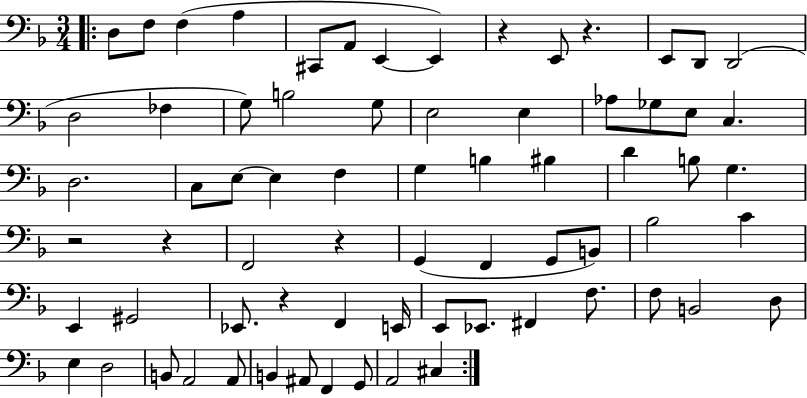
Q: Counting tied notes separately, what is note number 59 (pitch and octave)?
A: B2